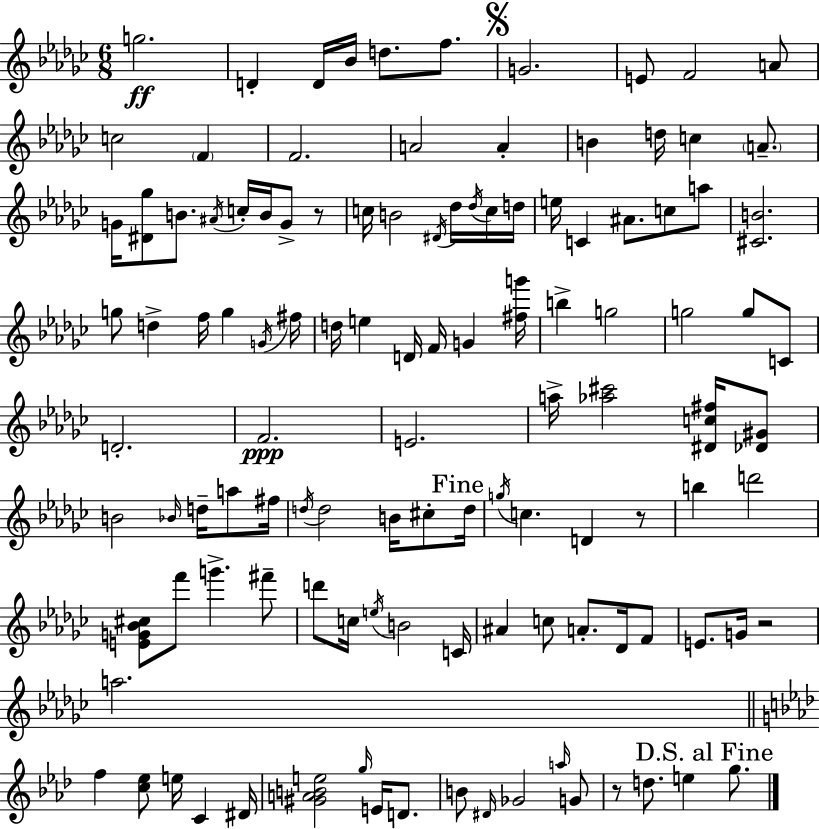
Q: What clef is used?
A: treble